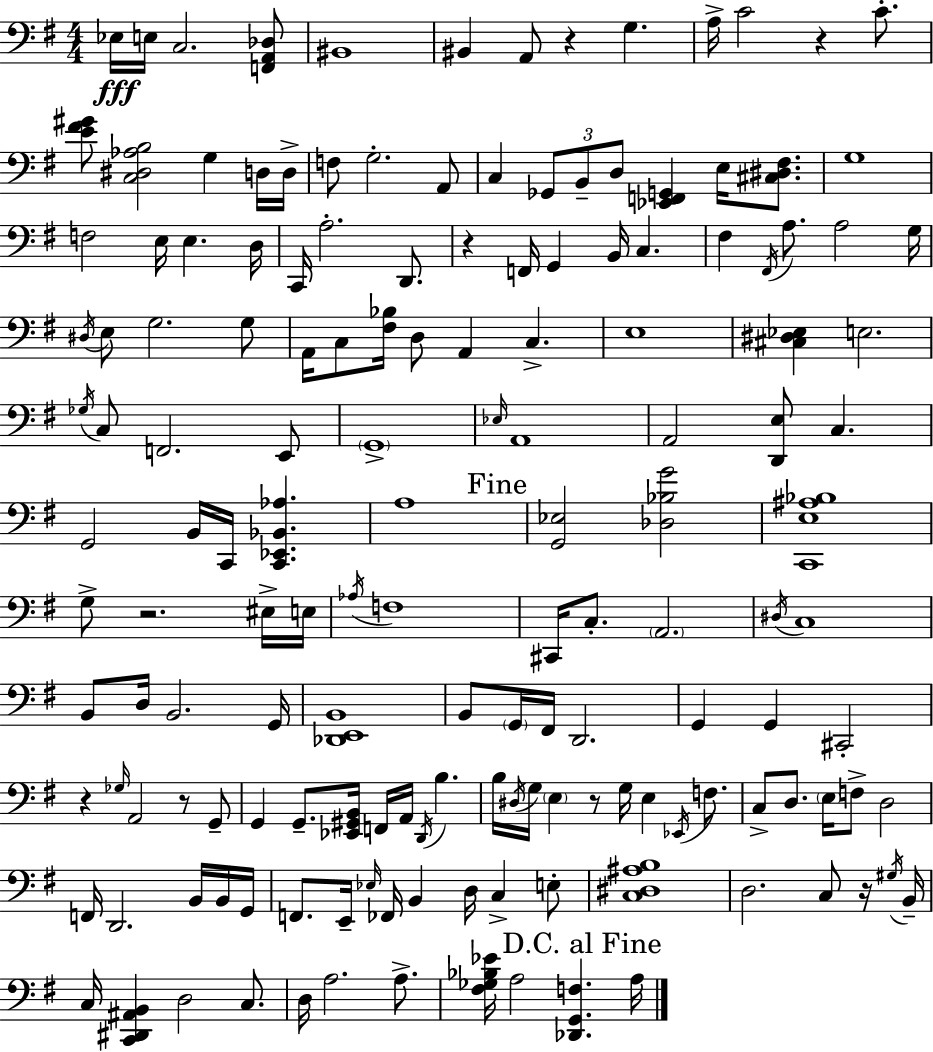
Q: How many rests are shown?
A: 8